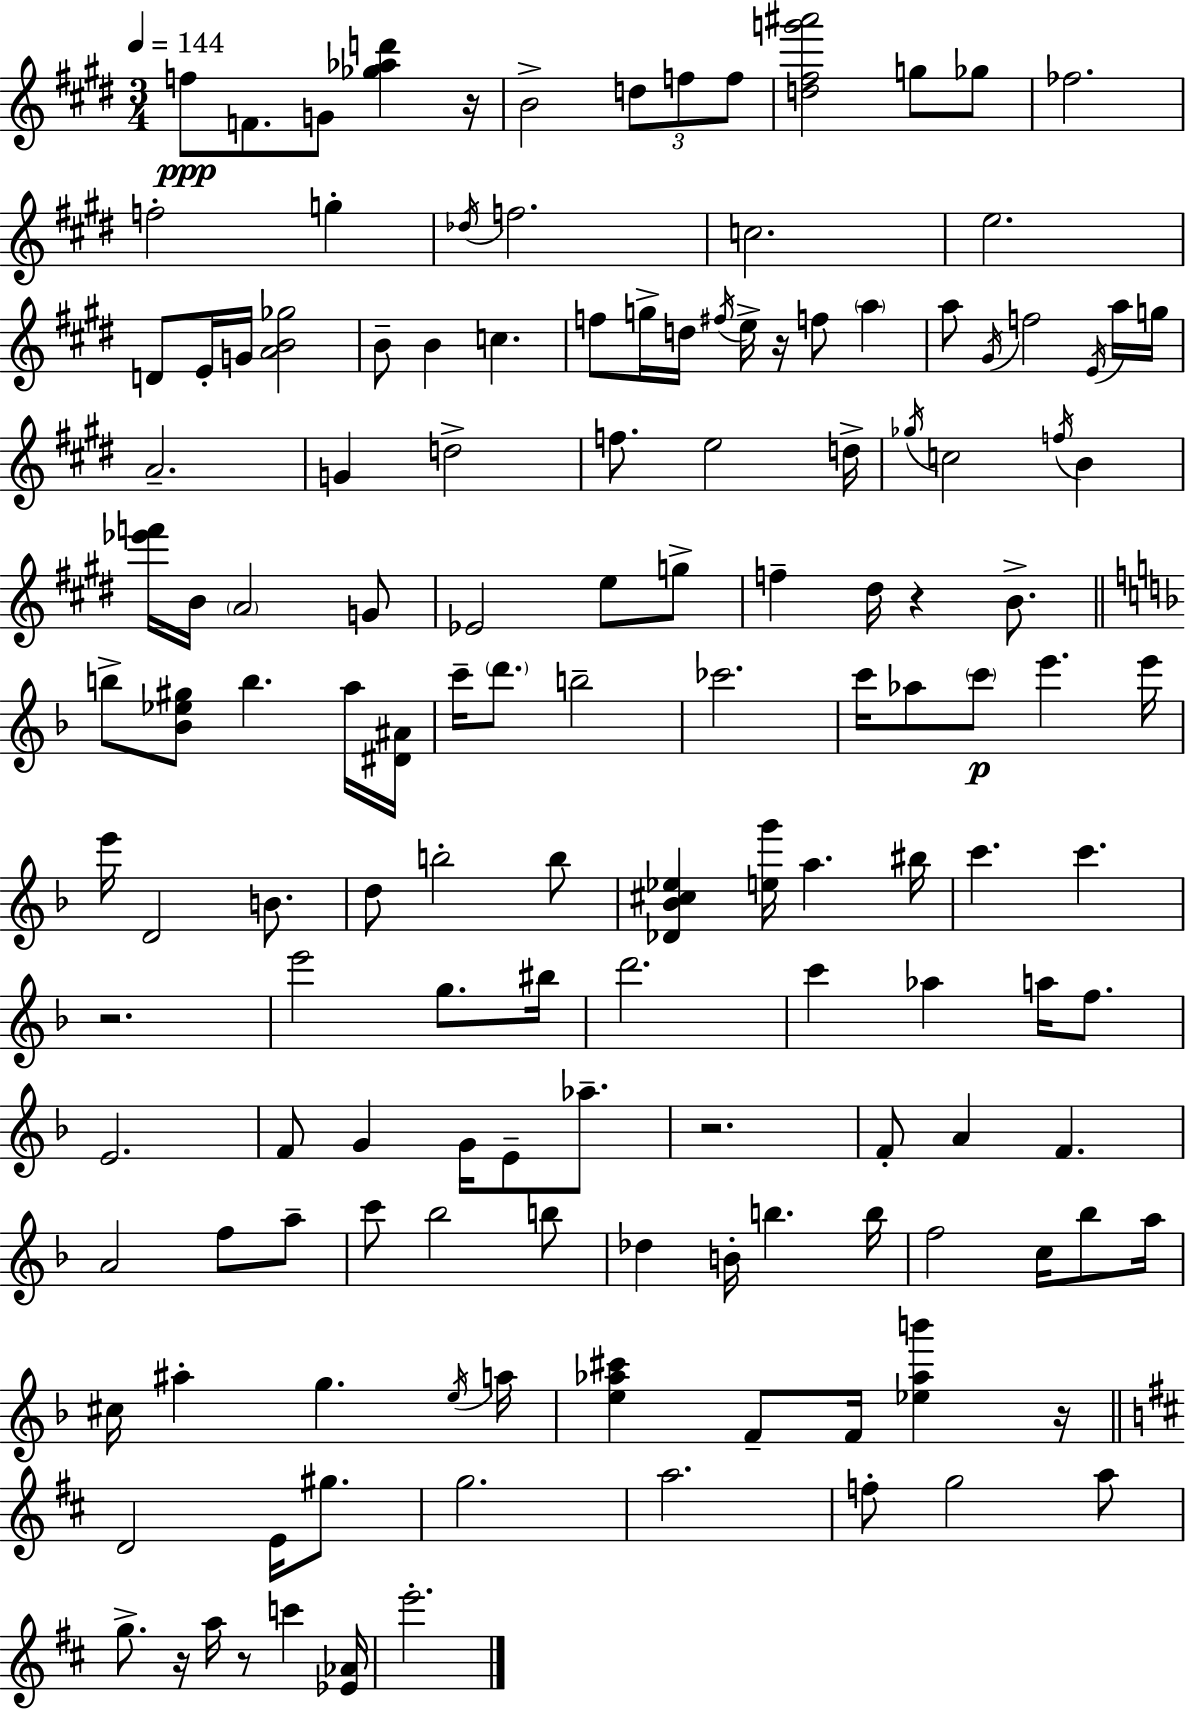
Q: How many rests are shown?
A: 8